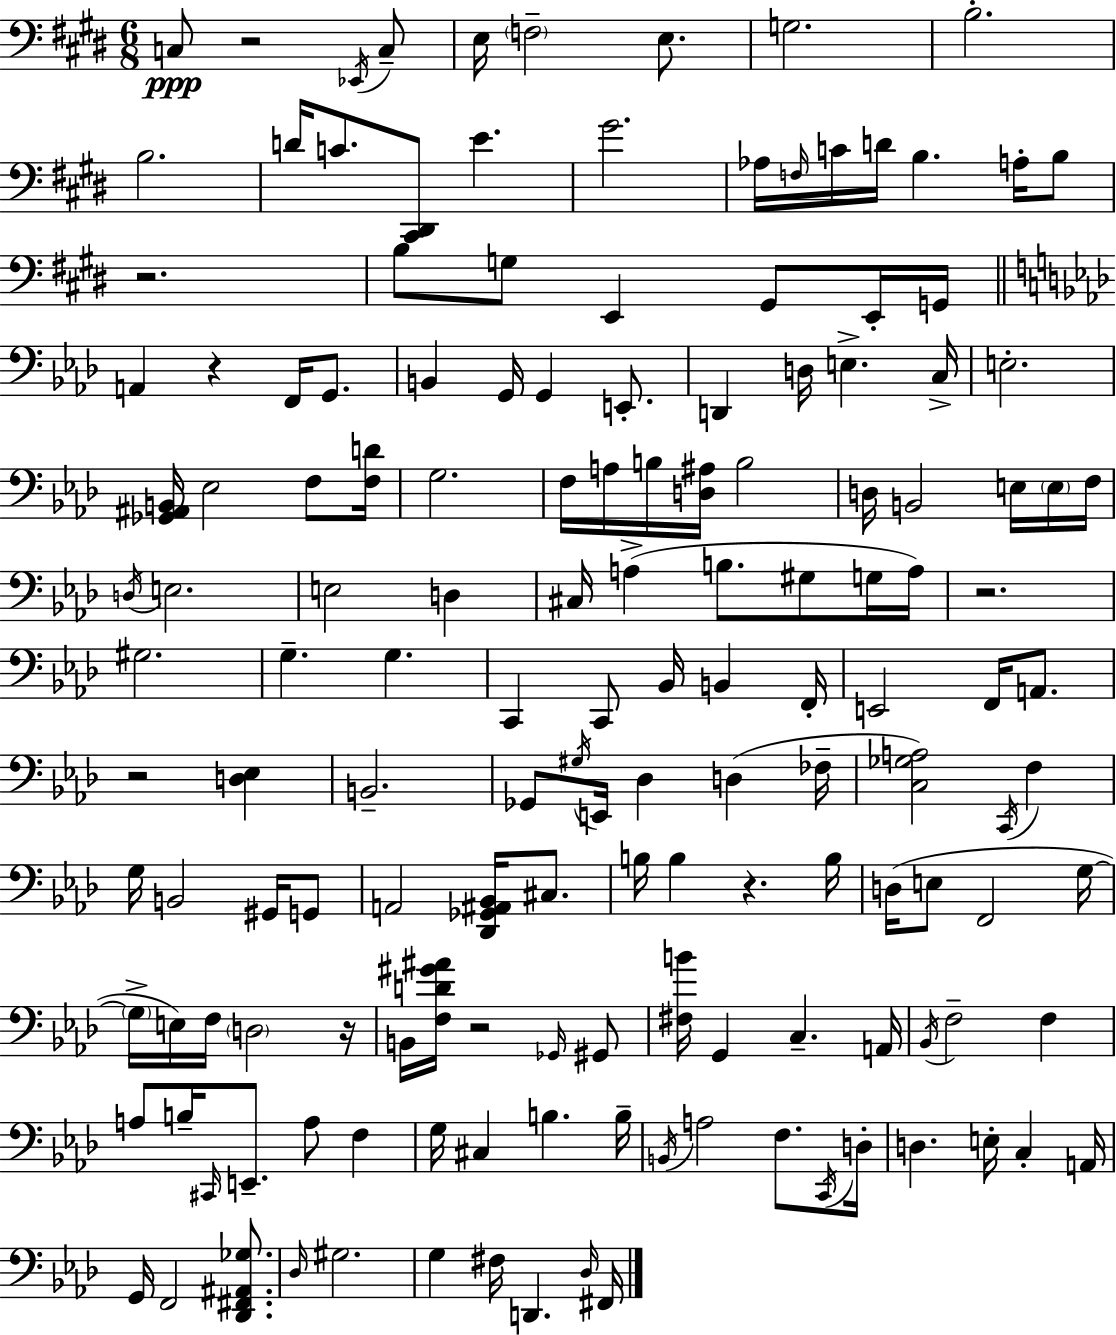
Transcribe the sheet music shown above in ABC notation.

X:1
T:
M:6/8
L:1/8
K:E clef=bass
!ppp!=C, z4 {/_E,,/2} !tenuto!=C, | E,/2 !tenuto!=F,4 E,3/2 | =G,6 | .B,6 |
B,6 | =D/2 =C3/2 [^C,,^D,,] E3 | G6 | _A,/2 {=F,/2} =C/2 =D/2 B,3 .=A,/2 B, |
z6 | B, =G, E,,2 ^G,, .E,,/2 =G,,/2 ||
K:Ab clef=bass
=A,,2 z2 F,,/2 G,,3/2 | =B,,2 G,,/2 G,,2 .=E,,3/2 | =D,,2 =D,/2 !accent!=E,3 !accent!C,/2 | .=E,6 |
[_G,,^A,,=B,,]/2 E,4 F, [F,=D]/2 | G,6 | F,/2 =A,/2 =B,/2 [=D,^A,]/2 =B,4 | =D,/2 =B,,4 =E,/2 =E,/2 F,/2 |
{/=D,/2} =E,6 | =E,4 =D,2 | ^C,/2 (!accent!=A,2 =B,3/2 ^G, =G,/2 =A,/2) | z6 |
^G,6 | !tenuto!G,3 G,3 | C,,2 C,, B,,/2 =B,,2 .F,,/2 | =E,,4 F,,/2 =A,,3/2 |
z4 [=D,E,]2 | !tenuto!=B,,6 | _G,, {/^G,/2} =E,,/2 D,2 (=D,2 !tenuto!_F,/2 | [C,_G,=A,]4) {/C,,/2} F,2 |
G,/2 =B,,4 ^G,,/2 =G,, | =A,,4 [D,,_G,,^A,,B,,]/2 ^C,3/2 | =B,/2 =B,2 z3 =B,/2 | (=D,/2 =E, F,,4 G,/2- |
!accent!G,/2 =E,/2) F,/2 =D,4 z/2 | =B,,/2 [F,=D^G^A]/2 z4 {_G,,/2} ^G,, | [^F,=B]/2 G,,2 !tenuto!C,3 =A,,/2 | {/B,,/2} !tenuto!F,4 F,2 |
=A, !tenuto!=B,/2 {^C,,/2} !tenuto!=E,,3/2 =A, F,2 | G,/2 ^C,2 =B,3 !tenuto!=B,/2 | {/=B,,/2} =A,4 F,3/2 {/C,,/2} .=D,/2 | =D,3 .=E,/2 .C,2 =A,,/2 |
G,,/2 F,,4 [D,,^F,,^A,,_G,]3/2 | {D,/2} ^G,6 | G,2 ^F,/2 =D,,3 {_D,/2} ^F,,/2 |]